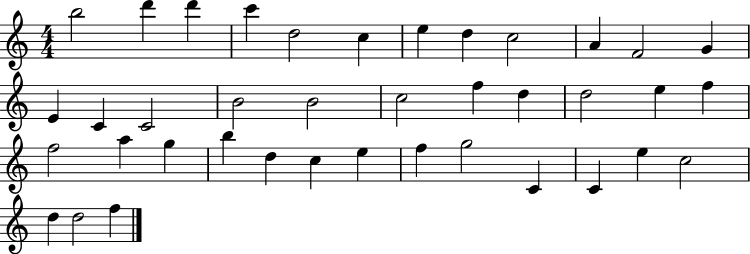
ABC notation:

X:1
T:
M:4/4
L:1/8
K:C
b4 d'2 d'2 | c'2 d4 c2 | e2 d2 c4 | A2 F4 G2 |
E2 C2 C4 | B4 B4 | c4 f2 d2 | d4 e2 f2 |
f4 a2 g2 | b2 d2 c2 e2 | f2 g4 C2 | C2 e2 c4 |
d2 d4 f2 |]